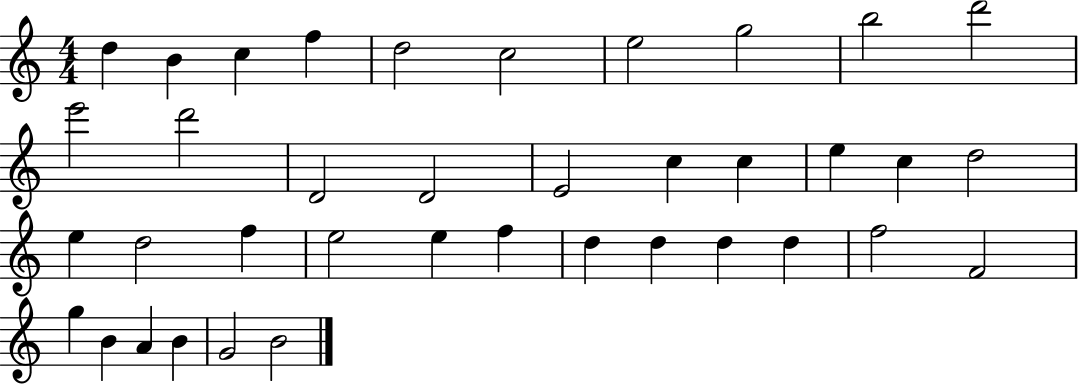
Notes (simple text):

D5/q B4/q C5/q F5/q D5/h C5/h E5/h G5/h B5/h D6/h E6/h D6/h D4/h D4/h E4/h C5/q C5/q E5/q C5/q D5/h E5/q D5/h F5/q E5/h E5/q F5/q D5/q D5/q D5/q D5/q F5/h F4/h G5/q B4/q A4/q B4/q G4/h B4/h